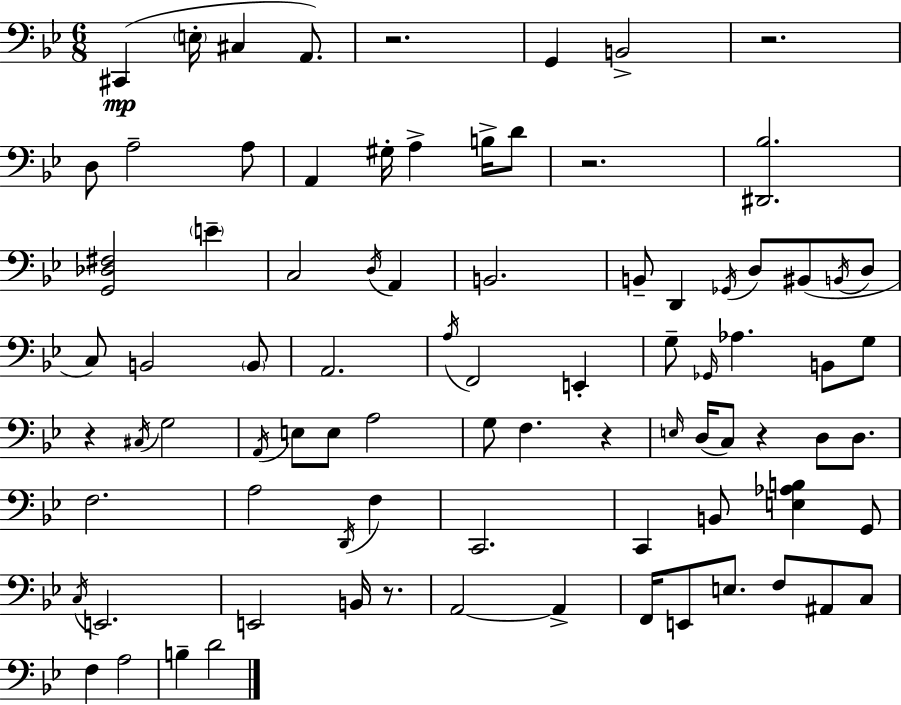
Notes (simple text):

C#2/q E3/s C#3/q A2/e. R/h. G2/q B2/h R/h. D3/e A3/h A3/e A2/q G#3/s A3/q B3/s D4/e R/h. [D#2,Bb3]/h. [G2,Db3,F#3]/h E4/q C3/h {D3/s} A2/q B2/h. B2/e D2/q {Gb2/s} D3/e B#2/e {B2/s} D3/e C3/e B2/h B2/e A2/h. {A3/s} F2/h E2/q G3/e {Gb2/s} Ab3/q. B2/e G3/e R/q {C#3/s} G3/h {A2/s} E3/e E3/e A3/h G3/e F3/q. R/q {E3/s} D3/s C3/e R/q D3/e D3/e. F3/h. A3/h {D2/s} F3/q C2/h. C2/q B2/e [E3,Ab3,B3]/q G2/e {C3/s} E2/h. E2/h B2/s R/e. A2/h A2/q F2/s E2/e E3/e. F3/e A#2/e C3/e F3/q A3/h B3/q D4/h